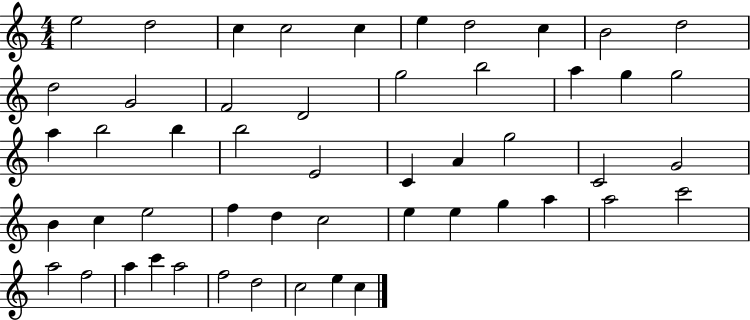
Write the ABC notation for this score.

X:1
T:
M:4/4
L:1/8
K:C
e4 d4 | c2 c4 c2 | e2 d4 c2 | B4 d4 |
d4 G4 | F4 D4 | g4 b4 | a2 g2 g4 |
a2 b4 b2 | b4 E4 | C2 A2 g4 | C4 G4 |
B2 c2 e4 | f2 d2 c4 | e2 e2 g2 a2 | a4 c'4 |
a4 f4 | a2 c'2 a4 | f4 d4 | c4 e2 c2 |]